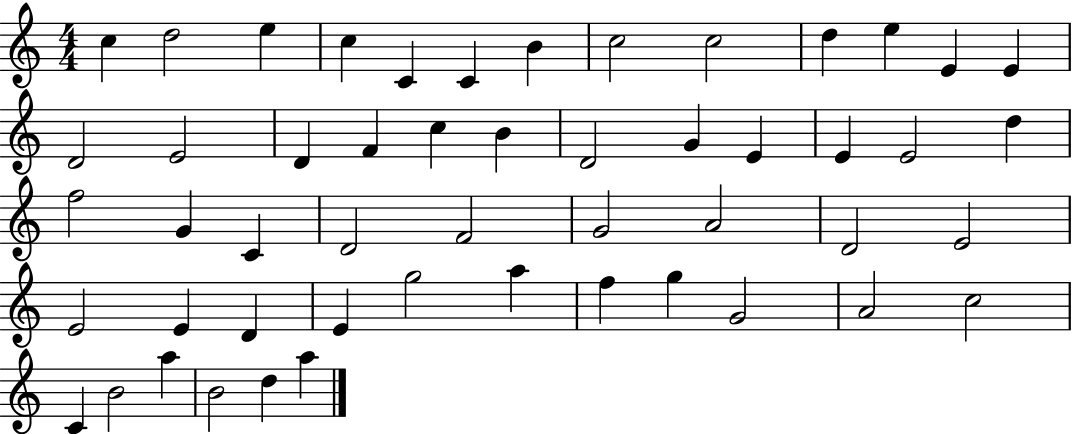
{
  \clef treble
  \numericTimeSignature
  \time 4/4
  \key c \major
  c''4 d''2 e''4 | c''4 c'4 c'4 b'4 | c''2 c''2 | d''4 e''4 e'4 e'4 | \break d'2 e'2 | d'4 f'4 c''4 b'4 | d'2 g'4 e'4 | e'4 e'2 d''4 | \break f''2 g'4 c'4 | d'2 f'2 | g'2 a'2 | d'2 e'2 | \break e'2 e'4 d'4 | e'4 g''2 a''4 | f''4 g''4 g'2 | a'2 c''2 | \break c'4 b'2 a''4 | b'2 d''4 a''4 | \bar "|."
}